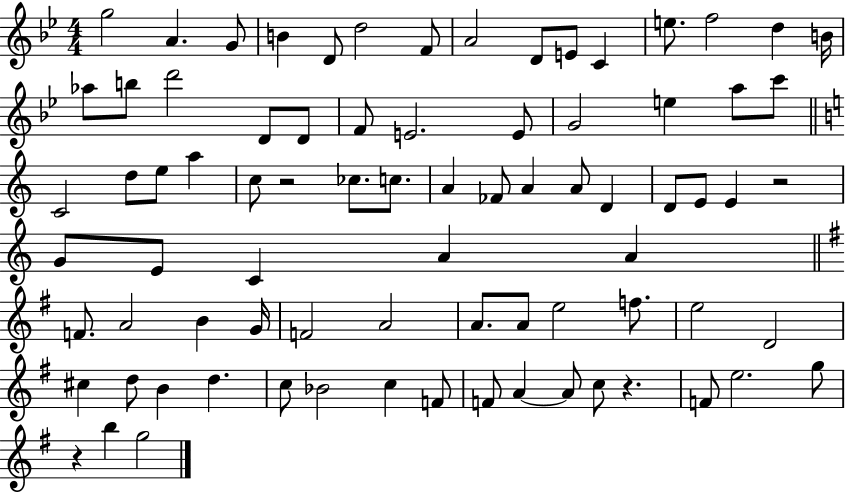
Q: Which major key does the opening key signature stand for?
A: Bb major